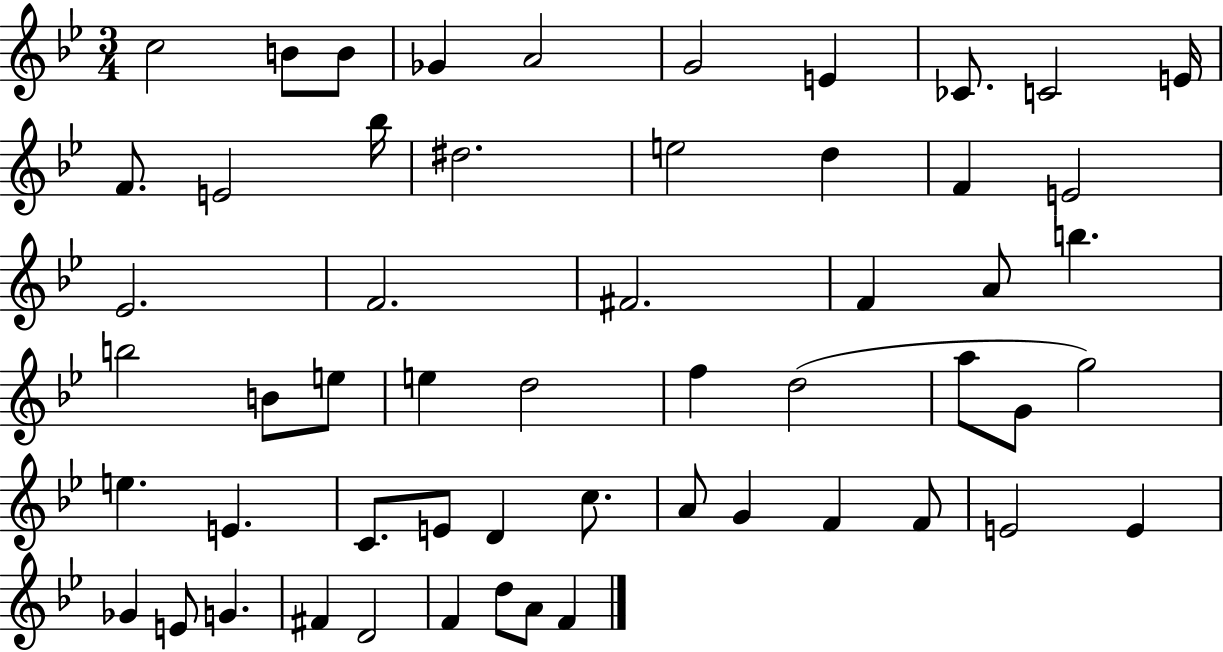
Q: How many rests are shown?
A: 0